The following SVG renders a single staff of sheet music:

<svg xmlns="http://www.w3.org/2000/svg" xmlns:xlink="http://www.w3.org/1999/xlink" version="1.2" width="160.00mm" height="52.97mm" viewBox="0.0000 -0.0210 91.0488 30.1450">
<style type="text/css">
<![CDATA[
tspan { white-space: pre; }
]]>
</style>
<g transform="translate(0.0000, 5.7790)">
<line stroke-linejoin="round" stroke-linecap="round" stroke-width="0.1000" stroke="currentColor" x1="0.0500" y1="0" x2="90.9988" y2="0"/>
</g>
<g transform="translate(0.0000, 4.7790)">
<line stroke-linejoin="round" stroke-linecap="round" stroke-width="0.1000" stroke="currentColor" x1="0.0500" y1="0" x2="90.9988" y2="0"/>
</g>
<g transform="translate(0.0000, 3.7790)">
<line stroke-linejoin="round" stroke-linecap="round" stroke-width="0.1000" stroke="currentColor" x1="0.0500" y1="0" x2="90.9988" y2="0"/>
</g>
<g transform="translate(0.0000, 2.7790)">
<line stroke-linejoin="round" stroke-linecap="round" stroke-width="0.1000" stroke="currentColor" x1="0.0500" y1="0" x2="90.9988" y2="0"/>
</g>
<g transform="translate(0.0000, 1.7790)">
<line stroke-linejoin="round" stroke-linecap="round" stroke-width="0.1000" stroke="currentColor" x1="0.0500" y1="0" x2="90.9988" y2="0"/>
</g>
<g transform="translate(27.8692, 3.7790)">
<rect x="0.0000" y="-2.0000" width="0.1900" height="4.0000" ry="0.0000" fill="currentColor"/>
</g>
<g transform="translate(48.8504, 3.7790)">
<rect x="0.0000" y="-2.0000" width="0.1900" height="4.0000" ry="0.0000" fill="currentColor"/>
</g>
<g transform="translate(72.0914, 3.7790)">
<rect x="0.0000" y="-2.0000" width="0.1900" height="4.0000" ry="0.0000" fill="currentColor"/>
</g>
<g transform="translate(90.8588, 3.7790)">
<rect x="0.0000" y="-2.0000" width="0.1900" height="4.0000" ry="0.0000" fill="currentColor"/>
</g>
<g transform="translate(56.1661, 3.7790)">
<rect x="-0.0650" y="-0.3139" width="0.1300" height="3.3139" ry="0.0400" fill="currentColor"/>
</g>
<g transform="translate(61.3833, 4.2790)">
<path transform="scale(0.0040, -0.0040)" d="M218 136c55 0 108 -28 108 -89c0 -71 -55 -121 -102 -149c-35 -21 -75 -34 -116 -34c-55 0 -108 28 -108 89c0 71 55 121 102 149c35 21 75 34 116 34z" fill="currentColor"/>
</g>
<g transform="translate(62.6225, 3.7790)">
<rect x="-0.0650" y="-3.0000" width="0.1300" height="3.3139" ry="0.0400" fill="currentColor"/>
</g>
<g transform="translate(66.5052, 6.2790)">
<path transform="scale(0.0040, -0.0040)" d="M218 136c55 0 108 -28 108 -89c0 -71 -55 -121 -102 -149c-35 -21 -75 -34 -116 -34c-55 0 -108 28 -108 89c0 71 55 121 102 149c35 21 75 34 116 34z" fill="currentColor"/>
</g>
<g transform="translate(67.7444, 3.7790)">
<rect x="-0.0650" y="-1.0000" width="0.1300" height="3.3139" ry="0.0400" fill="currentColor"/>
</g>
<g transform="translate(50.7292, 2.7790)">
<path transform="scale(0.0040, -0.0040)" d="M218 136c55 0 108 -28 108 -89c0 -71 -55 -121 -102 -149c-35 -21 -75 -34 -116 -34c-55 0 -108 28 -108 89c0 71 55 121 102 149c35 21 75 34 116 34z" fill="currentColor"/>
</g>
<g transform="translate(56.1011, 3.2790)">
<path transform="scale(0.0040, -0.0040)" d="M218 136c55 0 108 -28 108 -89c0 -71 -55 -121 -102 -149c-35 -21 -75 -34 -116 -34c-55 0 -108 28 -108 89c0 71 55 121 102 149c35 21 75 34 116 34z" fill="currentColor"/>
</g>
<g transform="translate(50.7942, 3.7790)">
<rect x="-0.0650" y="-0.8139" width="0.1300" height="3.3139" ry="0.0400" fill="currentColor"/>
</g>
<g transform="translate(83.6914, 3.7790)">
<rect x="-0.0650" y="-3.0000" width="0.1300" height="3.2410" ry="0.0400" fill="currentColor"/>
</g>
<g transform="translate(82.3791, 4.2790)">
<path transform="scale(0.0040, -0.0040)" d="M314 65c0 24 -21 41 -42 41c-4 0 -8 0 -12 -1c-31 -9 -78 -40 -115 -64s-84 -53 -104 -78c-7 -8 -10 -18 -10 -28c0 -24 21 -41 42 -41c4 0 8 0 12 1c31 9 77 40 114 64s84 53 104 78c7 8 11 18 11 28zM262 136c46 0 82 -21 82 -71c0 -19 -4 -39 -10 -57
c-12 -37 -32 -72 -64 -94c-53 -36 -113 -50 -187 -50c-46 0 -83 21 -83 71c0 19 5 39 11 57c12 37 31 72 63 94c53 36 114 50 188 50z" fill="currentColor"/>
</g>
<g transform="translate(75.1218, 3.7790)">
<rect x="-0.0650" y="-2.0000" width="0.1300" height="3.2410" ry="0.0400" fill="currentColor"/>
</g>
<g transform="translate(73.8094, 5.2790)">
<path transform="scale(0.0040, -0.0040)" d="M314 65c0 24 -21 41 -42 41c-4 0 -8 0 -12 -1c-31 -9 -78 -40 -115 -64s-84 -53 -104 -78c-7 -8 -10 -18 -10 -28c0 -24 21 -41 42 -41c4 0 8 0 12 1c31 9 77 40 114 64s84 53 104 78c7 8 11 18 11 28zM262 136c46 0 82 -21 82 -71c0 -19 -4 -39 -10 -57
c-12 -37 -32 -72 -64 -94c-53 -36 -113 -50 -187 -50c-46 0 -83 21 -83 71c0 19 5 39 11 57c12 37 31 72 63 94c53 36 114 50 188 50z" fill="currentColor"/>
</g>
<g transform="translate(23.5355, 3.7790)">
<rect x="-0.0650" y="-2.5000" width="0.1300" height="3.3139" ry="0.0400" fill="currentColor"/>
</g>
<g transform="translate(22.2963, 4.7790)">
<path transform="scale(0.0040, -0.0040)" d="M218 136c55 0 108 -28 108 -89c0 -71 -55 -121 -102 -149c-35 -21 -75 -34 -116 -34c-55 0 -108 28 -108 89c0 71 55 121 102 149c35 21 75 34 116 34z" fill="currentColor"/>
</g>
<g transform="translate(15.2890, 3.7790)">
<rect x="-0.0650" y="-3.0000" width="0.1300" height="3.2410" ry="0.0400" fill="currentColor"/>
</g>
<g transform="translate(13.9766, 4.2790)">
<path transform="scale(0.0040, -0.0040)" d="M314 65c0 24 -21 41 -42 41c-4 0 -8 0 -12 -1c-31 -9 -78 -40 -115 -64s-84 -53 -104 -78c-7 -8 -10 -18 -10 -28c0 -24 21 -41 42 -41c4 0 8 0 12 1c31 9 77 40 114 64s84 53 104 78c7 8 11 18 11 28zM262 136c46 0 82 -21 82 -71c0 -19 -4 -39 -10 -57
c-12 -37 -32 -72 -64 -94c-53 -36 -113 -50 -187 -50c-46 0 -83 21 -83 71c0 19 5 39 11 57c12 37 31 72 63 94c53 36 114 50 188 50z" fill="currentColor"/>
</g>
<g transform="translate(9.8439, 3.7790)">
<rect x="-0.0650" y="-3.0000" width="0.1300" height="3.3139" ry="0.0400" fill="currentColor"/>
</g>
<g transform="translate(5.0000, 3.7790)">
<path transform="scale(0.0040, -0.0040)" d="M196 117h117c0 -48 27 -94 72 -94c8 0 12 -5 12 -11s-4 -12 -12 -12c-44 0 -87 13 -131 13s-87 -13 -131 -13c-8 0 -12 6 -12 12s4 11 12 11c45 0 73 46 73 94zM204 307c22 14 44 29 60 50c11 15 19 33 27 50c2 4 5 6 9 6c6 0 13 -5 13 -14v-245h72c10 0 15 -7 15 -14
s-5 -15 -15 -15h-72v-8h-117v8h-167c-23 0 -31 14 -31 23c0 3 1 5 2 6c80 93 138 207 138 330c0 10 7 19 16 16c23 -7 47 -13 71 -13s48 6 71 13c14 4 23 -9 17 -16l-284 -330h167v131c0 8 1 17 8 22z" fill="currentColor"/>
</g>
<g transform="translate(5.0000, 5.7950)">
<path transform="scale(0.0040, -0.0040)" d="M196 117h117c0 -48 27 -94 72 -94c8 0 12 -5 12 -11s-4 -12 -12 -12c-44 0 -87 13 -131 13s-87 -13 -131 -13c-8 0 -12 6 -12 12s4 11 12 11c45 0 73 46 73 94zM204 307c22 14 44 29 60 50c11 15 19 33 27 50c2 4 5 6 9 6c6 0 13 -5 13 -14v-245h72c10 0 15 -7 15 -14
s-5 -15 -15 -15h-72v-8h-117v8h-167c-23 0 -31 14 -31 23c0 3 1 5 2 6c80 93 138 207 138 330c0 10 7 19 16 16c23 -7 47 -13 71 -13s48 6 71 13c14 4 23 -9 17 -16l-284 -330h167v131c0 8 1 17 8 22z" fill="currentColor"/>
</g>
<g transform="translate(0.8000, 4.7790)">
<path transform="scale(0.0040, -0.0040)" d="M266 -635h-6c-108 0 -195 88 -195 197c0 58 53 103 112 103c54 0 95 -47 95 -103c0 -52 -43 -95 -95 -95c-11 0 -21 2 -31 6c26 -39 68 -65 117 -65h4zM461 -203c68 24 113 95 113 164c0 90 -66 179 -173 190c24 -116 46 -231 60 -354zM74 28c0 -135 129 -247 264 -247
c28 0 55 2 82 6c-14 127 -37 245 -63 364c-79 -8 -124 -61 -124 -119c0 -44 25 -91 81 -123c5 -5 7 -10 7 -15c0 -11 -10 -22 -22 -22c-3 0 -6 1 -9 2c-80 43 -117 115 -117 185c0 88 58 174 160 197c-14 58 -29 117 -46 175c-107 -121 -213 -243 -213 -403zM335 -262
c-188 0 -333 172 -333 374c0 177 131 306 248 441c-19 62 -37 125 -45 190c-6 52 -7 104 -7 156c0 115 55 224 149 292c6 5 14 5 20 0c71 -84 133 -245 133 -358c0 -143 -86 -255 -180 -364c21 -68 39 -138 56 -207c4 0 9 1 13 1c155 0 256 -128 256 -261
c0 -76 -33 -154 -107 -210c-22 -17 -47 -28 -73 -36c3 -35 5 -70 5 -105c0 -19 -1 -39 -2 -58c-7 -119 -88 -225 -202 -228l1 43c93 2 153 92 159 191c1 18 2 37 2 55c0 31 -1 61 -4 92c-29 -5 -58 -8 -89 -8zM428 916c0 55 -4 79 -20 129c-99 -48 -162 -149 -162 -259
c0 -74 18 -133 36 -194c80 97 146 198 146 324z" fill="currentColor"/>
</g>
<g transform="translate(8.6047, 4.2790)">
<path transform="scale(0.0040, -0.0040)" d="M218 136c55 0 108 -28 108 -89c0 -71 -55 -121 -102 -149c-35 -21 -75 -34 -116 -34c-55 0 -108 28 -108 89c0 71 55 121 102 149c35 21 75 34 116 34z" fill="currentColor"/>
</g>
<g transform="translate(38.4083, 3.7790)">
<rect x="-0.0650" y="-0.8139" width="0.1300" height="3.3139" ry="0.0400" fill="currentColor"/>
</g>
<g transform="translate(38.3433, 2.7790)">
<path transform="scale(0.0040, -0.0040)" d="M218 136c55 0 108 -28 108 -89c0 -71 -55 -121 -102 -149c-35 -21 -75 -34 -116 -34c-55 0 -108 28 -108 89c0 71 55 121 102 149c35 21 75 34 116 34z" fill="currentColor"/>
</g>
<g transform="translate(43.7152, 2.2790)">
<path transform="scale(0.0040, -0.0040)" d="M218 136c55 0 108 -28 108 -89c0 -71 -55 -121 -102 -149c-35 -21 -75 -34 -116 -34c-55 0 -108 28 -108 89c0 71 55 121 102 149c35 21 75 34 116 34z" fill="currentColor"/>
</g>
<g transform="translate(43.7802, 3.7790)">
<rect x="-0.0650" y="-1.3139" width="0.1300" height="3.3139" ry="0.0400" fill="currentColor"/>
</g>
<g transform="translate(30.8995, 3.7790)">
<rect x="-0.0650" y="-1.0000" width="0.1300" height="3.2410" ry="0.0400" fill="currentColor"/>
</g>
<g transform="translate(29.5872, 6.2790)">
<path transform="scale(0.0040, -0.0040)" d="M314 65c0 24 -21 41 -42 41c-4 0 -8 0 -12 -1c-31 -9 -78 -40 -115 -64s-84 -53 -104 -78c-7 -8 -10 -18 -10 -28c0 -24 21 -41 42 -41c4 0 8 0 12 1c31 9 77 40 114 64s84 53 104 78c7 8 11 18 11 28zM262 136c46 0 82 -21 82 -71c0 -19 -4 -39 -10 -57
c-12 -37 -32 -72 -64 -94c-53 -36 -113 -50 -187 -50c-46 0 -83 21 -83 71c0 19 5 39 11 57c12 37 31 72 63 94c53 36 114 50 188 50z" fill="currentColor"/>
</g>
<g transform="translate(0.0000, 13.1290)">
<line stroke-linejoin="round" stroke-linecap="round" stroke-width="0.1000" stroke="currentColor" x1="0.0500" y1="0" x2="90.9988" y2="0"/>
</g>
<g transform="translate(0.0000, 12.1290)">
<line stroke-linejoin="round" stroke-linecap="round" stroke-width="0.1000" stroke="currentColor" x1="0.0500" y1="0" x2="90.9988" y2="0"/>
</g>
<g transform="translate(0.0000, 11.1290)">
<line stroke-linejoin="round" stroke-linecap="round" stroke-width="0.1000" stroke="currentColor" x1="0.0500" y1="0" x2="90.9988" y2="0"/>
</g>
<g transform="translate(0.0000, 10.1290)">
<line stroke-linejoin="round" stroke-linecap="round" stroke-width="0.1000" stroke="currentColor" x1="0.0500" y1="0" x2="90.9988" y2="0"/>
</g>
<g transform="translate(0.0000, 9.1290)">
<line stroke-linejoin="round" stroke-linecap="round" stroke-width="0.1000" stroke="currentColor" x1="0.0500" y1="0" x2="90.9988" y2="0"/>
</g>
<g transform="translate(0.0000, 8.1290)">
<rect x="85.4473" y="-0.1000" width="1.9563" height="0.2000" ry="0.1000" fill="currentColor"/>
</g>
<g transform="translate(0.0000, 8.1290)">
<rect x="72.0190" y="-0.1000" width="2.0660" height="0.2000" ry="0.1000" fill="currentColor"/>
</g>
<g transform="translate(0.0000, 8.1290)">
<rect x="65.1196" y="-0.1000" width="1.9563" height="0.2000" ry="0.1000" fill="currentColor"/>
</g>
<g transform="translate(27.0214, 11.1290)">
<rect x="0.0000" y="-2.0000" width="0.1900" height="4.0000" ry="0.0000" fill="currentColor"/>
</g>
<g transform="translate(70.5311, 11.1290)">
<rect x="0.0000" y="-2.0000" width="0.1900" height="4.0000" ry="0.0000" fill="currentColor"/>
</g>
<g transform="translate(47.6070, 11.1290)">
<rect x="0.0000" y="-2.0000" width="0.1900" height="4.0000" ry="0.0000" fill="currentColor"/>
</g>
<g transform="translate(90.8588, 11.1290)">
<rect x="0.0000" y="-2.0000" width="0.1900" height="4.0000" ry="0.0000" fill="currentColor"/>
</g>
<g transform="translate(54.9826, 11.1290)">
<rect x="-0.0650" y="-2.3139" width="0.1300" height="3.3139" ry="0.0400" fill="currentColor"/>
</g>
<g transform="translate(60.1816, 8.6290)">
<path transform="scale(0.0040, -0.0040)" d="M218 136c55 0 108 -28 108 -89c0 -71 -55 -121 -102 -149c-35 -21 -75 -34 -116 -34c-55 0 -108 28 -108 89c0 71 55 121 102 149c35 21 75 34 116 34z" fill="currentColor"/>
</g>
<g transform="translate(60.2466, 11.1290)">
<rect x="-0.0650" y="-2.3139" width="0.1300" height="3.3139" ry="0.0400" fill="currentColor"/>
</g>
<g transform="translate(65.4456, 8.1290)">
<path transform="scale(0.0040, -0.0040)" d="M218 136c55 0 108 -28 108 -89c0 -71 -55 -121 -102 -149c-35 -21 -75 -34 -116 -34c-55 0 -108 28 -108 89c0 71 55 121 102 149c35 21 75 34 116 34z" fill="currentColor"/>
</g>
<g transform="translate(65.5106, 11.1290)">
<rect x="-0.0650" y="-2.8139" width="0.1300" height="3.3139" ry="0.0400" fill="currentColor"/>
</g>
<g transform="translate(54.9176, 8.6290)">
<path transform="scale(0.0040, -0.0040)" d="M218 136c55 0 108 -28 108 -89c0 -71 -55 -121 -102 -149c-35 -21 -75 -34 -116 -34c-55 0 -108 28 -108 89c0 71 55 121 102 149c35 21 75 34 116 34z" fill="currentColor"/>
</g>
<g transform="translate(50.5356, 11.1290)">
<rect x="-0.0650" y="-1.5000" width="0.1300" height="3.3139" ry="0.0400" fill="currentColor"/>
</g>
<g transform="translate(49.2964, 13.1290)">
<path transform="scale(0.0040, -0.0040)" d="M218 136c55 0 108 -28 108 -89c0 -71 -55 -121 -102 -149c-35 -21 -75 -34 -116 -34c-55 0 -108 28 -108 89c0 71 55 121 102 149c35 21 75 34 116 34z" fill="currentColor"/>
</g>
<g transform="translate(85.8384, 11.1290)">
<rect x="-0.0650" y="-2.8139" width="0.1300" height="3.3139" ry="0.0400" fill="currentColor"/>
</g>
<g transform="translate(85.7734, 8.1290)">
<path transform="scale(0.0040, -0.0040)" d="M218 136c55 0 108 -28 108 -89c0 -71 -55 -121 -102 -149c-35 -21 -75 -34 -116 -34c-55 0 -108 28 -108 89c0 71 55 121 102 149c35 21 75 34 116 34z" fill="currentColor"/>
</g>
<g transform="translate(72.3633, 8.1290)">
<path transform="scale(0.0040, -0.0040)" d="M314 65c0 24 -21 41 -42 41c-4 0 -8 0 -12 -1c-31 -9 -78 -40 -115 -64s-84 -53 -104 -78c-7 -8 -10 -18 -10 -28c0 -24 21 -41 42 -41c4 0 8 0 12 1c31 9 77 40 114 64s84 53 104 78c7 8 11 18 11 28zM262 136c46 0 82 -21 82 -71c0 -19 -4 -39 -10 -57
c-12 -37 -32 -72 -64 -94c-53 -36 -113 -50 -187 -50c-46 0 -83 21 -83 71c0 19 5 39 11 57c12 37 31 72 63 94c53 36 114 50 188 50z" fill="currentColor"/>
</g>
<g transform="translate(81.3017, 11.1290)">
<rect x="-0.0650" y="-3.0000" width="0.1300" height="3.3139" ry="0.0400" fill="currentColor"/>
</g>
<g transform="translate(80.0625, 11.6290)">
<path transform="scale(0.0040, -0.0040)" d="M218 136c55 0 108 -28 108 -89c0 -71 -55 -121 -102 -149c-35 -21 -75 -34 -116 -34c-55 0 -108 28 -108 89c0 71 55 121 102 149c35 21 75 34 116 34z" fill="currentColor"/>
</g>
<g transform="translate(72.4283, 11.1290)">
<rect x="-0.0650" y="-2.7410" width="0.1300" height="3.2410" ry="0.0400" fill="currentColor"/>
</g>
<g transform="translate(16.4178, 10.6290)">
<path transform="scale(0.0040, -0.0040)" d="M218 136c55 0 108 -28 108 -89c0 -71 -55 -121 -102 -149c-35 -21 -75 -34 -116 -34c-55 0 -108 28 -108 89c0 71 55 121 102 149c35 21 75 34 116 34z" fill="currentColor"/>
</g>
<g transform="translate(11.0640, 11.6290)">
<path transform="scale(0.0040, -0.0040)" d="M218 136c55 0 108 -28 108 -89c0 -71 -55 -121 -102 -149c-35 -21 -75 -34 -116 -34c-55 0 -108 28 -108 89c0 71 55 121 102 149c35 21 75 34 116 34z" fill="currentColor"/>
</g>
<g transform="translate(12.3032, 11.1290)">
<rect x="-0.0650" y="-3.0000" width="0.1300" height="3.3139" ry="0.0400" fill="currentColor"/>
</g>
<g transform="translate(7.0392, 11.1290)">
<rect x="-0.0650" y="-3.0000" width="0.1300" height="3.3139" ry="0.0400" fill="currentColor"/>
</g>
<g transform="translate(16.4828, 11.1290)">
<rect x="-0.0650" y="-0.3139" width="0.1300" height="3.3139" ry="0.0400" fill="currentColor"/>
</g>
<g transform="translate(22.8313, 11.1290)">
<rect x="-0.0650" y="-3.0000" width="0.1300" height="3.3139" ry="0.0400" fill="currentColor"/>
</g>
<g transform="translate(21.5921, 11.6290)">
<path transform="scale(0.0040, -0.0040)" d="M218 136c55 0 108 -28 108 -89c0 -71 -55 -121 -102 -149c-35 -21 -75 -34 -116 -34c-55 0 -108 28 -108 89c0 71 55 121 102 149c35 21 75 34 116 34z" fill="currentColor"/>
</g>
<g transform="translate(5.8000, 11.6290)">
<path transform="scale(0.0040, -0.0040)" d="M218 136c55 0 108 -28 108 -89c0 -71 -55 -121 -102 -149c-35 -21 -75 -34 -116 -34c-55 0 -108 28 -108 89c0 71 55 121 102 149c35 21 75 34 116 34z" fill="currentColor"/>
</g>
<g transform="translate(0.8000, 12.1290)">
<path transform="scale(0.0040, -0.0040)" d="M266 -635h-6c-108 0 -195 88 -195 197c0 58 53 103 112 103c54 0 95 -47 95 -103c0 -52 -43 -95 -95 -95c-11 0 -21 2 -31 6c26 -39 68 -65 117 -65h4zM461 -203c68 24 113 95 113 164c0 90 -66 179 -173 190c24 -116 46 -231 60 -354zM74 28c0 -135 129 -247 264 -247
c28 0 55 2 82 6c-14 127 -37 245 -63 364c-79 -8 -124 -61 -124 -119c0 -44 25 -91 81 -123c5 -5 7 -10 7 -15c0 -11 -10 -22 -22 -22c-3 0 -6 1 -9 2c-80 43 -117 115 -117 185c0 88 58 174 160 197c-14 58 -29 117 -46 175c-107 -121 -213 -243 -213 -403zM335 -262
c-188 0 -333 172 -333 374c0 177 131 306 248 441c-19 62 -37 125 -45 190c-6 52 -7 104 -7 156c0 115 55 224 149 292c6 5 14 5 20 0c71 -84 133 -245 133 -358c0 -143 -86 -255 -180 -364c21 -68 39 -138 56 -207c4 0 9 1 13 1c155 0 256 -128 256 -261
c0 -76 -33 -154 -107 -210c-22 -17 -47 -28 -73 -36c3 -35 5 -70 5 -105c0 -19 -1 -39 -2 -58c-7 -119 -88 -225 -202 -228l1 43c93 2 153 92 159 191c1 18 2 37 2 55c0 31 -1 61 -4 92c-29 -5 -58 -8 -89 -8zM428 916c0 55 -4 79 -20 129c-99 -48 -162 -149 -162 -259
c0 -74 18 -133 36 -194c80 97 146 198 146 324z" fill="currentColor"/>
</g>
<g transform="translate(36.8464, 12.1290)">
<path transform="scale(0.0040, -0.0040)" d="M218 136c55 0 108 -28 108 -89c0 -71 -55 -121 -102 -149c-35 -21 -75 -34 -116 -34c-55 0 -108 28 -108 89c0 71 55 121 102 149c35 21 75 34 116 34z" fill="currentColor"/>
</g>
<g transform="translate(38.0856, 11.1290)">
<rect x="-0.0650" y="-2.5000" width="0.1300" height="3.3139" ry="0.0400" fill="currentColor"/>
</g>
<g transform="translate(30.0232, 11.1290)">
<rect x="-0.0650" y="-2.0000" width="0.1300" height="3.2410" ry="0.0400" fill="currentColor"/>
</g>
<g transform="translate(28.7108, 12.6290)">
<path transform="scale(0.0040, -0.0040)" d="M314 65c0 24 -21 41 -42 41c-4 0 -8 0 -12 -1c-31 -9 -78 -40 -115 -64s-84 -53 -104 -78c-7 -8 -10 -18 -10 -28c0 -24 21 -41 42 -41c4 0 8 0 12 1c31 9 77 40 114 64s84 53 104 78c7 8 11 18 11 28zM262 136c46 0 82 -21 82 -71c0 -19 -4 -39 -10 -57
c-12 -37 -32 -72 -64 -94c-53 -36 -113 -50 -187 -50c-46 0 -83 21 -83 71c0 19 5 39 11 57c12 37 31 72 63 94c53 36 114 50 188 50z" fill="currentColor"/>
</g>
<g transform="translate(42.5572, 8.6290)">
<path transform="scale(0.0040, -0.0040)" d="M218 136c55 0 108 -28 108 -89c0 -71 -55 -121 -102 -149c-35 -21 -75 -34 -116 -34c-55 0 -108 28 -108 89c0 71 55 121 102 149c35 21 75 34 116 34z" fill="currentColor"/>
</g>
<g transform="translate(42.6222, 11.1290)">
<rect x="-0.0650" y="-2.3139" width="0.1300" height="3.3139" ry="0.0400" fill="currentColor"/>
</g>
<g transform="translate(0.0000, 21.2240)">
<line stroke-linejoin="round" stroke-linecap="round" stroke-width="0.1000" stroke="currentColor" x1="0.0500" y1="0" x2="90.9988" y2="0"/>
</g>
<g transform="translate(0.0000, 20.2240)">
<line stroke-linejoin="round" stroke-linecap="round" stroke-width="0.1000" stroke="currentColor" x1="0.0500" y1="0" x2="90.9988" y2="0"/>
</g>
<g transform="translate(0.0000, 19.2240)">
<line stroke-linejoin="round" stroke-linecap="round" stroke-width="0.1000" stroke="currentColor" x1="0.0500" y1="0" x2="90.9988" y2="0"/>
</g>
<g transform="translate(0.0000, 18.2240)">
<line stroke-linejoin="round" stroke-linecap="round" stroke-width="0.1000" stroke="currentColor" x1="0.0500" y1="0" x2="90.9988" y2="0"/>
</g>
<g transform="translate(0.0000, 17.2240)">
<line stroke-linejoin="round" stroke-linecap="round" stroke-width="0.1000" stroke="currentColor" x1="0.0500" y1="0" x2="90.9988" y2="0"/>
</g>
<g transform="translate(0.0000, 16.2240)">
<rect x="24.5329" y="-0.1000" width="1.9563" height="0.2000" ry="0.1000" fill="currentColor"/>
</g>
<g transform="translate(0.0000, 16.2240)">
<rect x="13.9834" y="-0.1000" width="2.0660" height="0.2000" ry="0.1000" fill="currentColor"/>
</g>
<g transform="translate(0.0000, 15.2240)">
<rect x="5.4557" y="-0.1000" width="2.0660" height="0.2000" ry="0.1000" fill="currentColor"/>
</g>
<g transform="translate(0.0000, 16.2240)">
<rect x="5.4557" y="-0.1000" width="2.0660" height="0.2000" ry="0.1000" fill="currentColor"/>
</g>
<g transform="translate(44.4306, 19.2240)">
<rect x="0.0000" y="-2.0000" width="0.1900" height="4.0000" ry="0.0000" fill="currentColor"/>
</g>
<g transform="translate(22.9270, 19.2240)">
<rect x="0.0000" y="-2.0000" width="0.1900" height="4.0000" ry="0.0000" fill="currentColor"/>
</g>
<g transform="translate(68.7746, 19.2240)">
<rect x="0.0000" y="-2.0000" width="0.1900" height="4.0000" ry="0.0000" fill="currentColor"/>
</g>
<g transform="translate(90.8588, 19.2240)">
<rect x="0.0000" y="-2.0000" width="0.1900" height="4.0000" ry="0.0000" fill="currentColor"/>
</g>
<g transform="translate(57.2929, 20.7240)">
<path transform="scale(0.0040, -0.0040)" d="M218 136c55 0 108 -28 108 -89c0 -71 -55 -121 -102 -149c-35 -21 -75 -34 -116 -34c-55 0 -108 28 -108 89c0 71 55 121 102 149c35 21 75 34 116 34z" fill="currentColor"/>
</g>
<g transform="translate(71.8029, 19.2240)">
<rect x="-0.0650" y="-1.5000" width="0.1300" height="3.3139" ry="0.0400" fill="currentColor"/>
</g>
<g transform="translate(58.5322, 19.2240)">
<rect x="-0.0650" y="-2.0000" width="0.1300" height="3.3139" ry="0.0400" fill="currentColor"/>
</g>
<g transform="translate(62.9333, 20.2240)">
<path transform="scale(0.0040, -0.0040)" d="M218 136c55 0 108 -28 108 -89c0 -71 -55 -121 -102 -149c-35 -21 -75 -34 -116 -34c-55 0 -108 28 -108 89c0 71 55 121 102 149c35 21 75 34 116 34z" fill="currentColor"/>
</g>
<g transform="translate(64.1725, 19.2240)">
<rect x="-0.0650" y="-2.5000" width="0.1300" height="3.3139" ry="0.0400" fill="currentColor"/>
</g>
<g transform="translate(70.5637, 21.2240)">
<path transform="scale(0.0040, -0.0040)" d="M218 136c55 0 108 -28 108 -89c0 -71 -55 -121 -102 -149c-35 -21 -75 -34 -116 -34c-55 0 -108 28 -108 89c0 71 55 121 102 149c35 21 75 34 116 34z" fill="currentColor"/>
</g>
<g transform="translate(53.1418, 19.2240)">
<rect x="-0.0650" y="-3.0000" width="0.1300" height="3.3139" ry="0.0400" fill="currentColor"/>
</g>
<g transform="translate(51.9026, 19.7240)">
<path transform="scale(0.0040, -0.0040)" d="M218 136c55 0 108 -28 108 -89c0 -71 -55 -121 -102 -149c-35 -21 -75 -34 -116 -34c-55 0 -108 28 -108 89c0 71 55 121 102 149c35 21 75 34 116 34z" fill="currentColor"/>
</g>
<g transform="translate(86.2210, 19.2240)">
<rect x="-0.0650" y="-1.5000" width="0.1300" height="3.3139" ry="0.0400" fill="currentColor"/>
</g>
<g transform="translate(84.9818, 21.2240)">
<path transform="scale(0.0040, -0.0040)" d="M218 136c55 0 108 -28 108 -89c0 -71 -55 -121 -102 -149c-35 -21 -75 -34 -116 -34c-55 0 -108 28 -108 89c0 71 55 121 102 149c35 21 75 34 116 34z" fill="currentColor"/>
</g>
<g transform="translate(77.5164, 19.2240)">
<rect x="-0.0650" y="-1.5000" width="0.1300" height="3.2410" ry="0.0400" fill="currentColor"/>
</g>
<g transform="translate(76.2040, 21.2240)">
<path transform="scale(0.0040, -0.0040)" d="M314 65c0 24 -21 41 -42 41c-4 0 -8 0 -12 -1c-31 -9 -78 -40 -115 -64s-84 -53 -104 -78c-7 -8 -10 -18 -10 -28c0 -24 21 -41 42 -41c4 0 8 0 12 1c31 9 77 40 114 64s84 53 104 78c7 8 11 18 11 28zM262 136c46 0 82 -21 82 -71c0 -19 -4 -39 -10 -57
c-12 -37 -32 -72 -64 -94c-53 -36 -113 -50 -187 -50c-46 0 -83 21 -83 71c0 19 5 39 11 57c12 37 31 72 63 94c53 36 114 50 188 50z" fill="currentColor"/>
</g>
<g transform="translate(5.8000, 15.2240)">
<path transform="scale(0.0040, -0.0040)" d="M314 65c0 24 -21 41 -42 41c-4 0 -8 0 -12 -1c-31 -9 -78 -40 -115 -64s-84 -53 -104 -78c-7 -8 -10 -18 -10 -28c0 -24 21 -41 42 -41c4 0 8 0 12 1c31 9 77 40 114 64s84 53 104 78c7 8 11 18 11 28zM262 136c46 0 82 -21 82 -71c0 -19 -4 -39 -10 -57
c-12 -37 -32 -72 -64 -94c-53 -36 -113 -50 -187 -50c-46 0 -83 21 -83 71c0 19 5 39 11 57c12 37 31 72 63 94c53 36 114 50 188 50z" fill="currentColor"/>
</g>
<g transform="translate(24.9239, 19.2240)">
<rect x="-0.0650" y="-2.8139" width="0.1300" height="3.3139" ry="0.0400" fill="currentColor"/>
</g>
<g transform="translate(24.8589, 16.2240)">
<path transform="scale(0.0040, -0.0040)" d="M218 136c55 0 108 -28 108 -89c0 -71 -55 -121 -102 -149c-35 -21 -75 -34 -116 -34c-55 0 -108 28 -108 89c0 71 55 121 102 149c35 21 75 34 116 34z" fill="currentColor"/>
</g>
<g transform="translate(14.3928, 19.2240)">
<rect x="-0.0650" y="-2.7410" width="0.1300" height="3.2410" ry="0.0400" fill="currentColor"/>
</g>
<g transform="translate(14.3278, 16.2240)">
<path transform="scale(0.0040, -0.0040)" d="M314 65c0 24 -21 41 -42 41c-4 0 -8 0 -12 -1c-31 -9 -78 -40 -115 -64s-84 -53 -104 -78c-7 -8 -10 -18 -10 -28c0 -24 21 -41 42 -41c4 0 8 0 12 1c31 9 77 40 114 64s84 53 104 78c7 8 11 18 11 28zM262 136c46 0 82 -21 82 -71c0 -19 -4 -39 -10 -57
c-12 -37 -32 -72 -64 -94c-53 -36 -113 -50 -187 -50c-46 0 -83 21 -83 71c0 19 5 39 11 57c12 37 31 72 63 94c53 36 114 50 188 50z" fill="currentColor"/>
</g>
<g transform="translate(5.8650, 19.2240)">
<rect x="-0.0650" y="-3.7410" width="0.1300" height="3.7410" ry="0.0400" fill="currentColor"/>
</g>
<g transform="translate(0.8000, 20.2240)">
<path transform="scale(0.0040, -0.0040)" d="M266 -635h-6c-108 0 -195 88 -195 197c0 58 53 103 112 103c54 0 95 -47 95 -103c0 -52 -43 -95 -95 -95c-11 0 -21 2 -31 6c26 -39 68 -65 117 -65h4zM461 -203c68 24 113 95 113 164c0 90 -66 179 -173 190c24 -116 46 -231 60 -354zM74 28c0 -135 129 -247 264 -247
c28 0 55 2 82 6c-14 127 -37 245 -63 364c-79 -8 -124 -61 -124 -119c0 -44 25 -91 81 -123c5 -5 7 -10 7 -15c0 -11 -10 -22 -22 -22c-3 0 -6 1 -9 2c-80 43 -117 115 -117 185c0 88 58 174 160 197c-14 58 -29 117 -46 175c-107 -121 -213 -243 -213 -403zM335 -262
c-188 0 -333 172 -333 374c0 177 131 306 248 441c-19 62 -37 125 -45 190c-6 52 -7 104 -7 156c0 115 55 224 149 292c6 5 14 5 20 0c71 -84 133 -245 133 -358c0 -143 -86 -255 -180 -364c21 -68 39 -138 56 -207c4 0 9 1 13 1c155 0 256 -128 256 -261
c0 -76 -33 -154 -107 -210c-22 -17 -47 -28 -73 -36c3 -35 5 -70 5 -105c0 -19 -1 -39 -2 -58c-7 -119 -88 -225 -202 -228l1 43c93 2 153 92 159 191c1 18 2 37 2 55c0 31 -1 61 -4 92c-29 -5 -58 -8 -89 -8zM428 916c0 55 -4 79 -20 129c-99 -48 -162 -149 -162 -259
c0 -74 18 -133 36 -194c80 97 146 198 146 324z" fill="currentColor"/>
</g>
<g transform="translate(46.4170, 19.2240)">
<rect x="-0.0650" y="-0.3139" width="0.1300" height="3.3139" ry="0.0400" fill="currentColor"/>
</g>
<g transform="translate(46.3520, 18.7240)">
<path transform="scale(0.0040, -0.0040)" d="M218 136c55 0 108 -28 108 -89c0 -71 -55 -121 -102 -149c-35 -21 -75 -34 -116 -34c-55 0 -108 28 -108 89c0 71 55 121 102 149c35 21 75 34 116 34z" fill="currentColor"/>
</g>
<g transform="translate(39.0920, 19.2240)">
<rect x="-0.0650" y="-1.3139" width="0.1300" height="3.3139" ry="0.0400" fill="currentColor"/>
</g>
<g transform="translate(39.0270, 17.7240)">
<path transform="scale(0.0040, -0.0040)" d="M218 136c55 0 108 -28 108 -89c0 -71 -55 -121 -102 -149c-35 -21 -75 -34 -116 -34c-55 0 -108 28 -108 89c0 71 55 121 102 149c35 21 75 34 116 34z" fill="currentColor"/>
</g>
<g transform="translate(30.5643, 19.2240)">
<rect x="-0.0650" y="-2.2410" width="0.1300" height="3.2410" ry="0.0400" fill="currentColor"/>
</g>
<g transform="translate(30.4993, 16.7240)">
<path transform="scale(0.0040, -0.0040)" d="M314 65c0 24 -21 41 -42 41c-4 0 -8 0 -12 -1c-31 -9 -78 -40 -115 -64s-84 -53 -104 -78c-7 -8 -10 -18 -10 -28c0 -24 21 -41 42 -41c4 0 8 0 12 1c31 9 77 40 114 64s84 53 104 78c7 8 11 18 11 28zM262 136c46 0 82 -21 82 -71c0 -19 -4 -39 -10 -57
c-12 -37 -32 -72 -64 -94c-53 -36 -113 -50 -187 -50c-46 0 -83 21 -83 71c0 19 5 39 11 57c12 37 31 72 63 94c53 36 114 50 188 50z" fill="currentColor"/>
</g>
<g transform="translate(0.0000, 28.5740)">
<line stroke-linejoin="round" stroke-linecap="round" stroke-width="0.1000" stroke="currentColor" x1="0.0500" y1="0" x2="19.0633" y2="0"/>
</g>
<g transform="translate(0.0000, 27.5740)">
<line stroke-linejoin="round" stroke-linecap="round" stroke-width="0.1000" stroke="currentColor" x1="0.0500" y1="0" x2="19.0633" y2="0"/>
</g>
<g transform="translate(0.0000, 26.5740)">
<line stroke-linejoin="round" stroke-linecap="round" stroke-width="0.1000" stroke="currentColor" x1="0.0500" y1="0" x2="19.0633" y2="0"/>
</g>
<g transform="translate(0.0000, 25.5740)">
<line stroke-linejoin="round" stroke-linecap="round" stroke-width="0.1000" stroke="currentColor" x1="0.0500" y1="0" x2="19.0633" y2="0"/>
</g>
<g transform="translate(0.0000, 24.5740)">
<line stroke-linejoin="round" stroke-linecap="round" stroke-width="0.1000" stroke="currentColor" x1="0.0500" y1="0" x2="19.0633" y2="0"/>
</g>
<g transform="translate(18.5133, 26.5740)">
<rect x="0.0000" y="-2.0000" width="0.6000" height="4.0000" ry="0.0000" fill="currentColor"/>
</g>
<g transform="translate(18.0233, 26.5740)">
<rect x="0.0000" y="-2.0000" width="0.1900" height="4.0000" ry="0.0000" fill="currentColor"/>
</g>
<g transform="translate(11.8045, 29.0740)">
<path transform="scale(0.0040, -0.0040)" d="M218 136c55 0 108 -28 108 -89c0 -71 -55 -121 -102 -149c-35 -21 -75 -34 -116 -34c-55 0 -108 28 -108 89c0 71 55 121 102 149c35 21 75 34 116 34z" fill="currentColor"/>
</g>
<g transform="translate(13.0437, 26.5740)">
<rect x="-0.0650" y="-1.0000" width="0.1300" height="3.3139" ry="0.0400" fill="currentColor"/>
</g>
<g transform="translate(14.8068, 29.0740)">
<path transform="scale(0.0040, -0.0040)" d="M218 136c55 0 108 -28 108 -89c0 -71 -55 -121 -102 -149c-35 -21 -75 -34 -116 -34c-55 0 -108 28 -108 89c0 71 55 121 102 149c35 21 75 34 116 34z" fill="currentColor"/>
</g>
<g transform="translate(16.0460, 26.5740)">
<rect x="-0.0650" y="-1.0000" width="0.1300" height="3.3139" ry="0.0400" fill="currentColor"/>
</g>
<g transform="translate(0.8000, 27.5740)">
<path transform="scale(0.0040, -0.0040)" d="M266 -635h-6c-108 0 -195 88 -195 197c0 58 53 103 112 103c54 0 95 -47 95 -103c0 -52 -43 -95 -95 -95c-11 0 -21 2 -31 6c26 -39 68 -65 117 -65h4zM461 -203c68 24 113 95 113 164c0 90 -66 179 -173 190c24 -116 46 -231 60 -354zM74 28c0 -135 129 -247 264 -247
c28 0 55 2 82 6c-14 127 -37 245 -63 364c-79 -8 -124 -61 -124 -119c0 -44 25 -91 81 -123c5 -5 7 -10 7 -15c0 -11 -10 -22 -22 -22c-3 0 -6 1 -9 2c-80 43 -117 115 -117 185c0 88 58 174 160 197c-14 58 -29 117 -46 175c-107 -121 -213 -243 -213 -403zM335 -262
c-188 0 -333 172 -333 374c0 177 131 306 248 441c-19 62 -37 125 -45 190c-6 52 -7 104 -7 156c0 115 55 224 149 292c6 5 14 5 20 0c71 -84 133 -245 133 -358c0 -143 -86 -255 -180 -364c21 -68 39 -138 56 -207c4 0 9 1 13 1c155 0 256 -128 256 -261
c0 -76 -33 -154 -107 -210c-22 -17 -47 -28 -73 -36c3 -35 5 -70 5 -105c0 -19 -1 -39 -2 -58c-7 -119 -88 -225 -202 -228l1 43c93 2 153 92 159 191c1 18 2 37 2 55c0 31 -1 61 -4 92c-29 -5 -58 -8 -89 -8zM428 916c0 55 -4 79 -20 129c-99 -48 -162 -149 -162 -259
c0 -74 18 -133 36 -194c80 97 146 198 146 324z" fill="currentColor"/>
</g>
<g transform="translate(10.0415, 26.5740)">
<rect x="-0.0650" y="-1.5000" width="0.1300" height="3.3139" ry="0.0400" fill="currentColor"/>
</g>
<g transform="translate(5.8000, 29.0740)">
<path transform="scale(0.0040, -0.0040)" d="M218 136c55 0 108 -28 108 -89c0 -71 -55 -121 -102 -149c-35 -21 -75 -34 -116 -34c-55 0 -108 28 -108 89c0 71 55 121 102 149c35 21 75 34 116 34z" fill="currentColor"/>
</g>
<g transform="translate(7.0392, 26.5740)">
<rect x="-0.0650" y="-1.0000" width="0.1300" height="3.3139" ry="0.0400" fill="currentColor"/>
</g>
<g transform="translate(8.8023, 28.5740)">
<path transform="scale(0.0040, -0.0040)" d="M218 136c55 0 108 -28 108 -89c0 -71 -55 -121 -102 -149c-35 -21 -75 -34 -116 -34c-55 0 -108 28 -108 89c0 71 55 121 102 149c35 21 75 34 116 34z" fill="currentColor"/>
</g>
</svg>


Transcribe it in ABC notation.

X:1
T:
M:4/4
L:1/8
K:C
A2 A4 G2 | D4 d2 e2 | d2 c2 A2 D2 | F4 A4 |
A2 A2 c2 A2 | F4 G2 g2 | E2 g2 g2 a2 | a4 A2 a2 |
c'4 a4 | a2 g4 e2 | c2 A2 F2 G2 | E2 E4 E2 |
D2 E2 D2 D2 |]